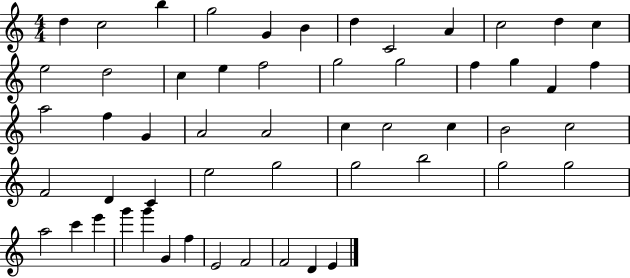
X:1
T:
M:4/4
L:1/8
K:C
d2 c4 b2 | g4 G2 B2 | d2 C4 A2 | c4 d2 c2 |
e4 d4 | c2 e2 f4 | g4 g4 | f2 g2 F2 f2 |
a4 f2 G2 | A4 A4 | c2 c4 c2 | B4 c4 |
F4 D2 C2 | e4 g4 | g4 b4 | g4 g4 |
a4 c'2 e'2 | g'2 g'2 G2 f2 | E4 F4 | F4 D2 E2 |]